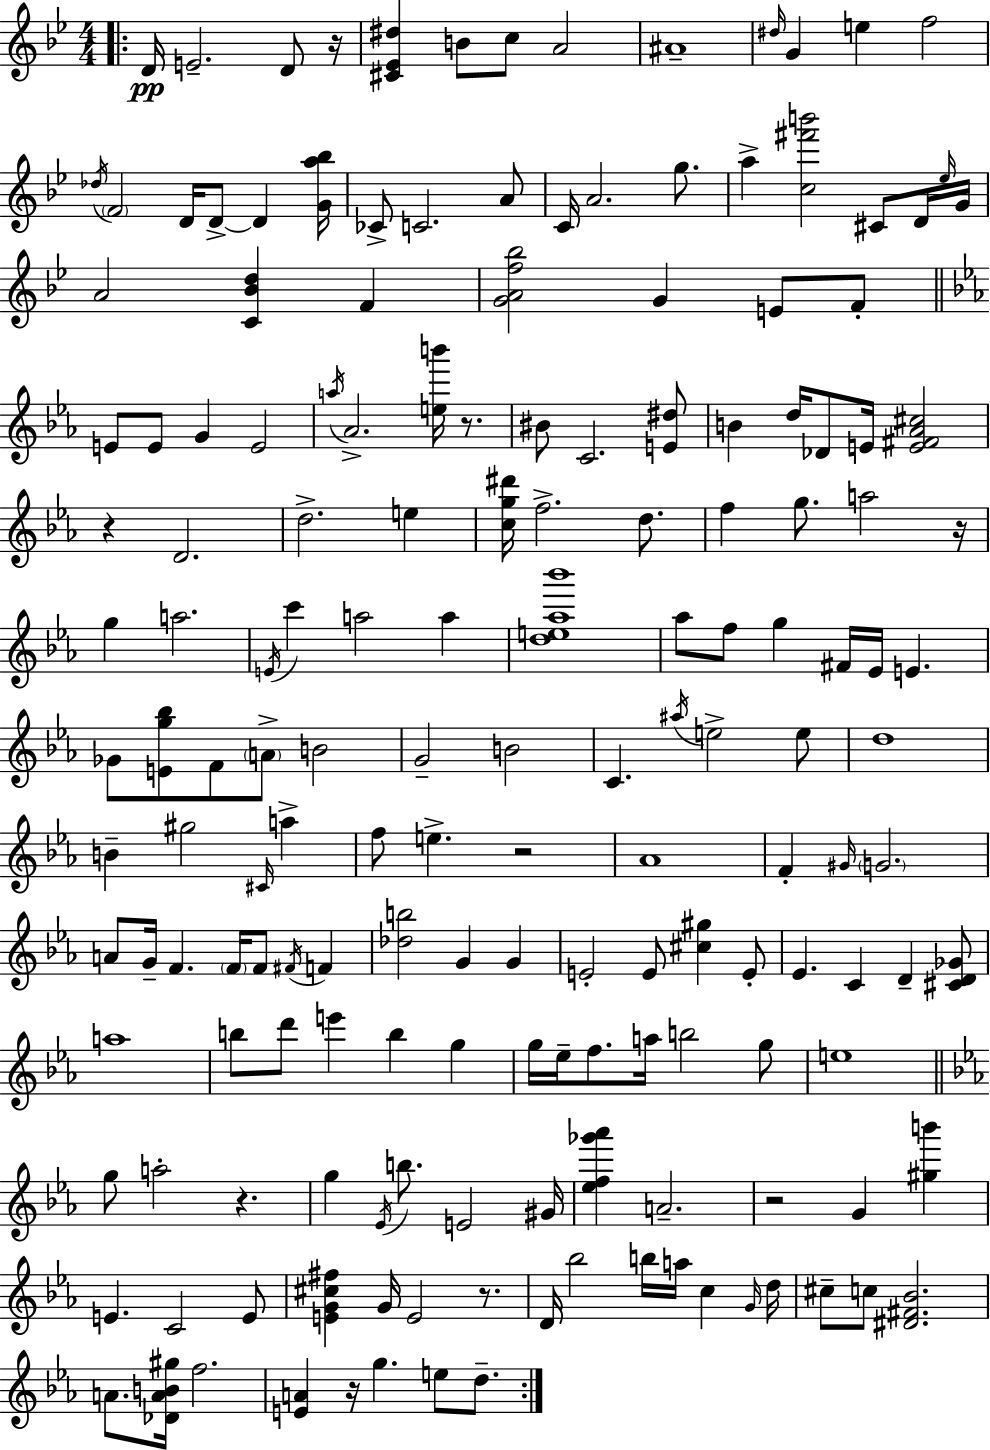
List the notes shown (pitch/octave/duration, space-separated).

D4/s E4/h. D4/e R/s [C#4,Eb4,D#5]/q B4/e C5/e A4/h A#4/w {D#5/s} G4/q E5/q F5/h {Db5/s} F4/h D4/s D4/e D4/q [G4,A5,Bb5]/s Cb4/e C4/h. A4/e C4/s A4/h. G5/e. A5/q [C5,F#6,B6]/h C#4/e D4/s {Eb5/s} G4/s A4/h [C4,Bb4,D5]/q F4/q [G4,A4,F5,Bb5]/h G4/q E4/e F4/e E4/e E4/e G4/q E4/h {A5/s} Ab4/h. [E5,B6]/s R/e. B#4/e C4/h. [E4,D#5]/e B4/q D5/s Db4/e E4/s [E4,F#4,Ab4,C#5]/h R/q D4/h. D5/h. E5/q [C5,G5,D#6]/s F5/h. D5/e. F5/q G5/e. A5/h R/s G5/q A5/h. {E4/s} C6/q A5/h A5/q [D5,E5,Ab5,Bb6]/w Ab5/e F5/e G5/q F#4/s Eb4/s E4/q. Gb4/e [E4,G5,Bb5]/e F4/e A4/e B4/h G4/h B4/h C4/q. {A#5/s} E5/h E5/e D5/w B4/q G#5/h {C#4/s} A5/q F5/e E5/q. R/h Ab4/w F4/q {G#4/s} G4/h. A4/e G4/s F4/q. F4/s F4/e {F#4/s} F4/q [Db5,B5]/h G4/q G4/q E4/h E4/e [C#5,G#5]/q E4/e Eb4/q. C4/q D4/q [C#4,D4,Gb4]/e A5/w B5/e D6/e E6/q B5/q G5/q G5/s Eb5/s F5/e. A5/s B5/h G5/e E5/w G5/e A5/h R/q. G5/q {Eb4/s} B5/e. E4/h G#4/s [Eb5,F5,Gb6,Ab6]/q A4/h. R/h G4/q [G#5,B6]/q E4/q. C4/h E4/e [E4,G4,C#5,F#5]/q G4/s E4/h R/e. D4/s Bb5/h B5/s A5/s C5/q {G4/s} D5/s C#5/e C5/e [D#4,F#4,Bb4]/h. A4/e. [Db4,A4,B4,G#5]/s F5/h. [E4,A4]/q R/s G5/q. E5/e D5/e.